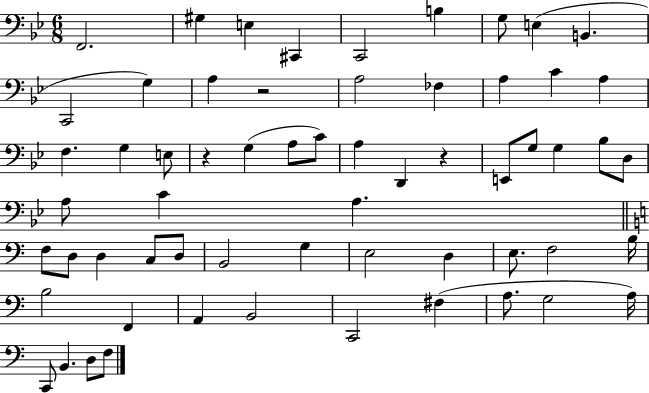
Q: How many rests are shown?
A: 3